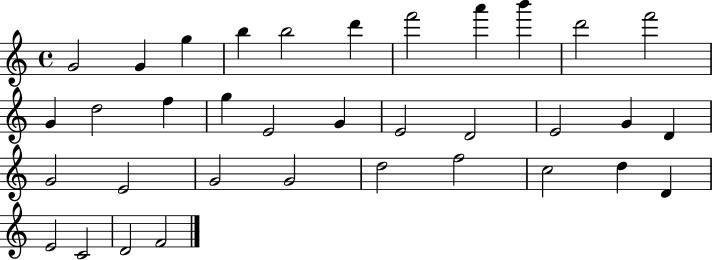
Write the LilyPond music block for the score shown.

{
  \clef treble
  \time 4/4
  \defaultTimeSignature
  \key c \major
  g'2 g'4 g''4 | b''4 b''2 d'''4 | f'''2 a'''4 b'''4 | d'''2 f'''2 | \break g'4 d''2 f''4 | g''4 e'2 g'4 | e'2 d'2 | e'2 g'4 d'4 | \break g'2 e'2 | g'2 g'2 | d''2 f''2 | c''2 d''4 d'4 | \break e'2 c'2 | d'2 f'2 | \bar "|."
}